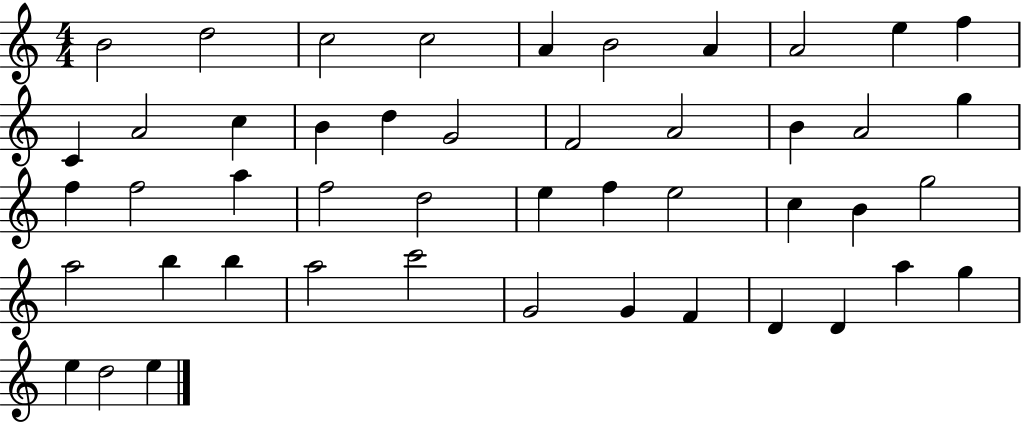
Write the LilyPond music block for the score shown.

{
  \clef treble
  \numericTimeSignature
  \time 4/4
  \key c \major
  b'2 d''2 | c''2 c''2 | a'4 b'2 a'4 | a'2 e''4 f''4 | \break c'4 a'2 c''4 | b'4 d''4 g'2 | f'2 a'2 | b'4 a'2 g''4 | \break f''4 f''2 a''4 | f''2 d''2 | e''4 f''4 e''2 | c''4 b'4 g''2 | \break a''2 b''4 b''4 | a''2 c'''2 | g'2 g'4 f'4 | d'4 d'4 a''4 g''4 | \break e''4 d''2 e''4 | \bar "|."
}